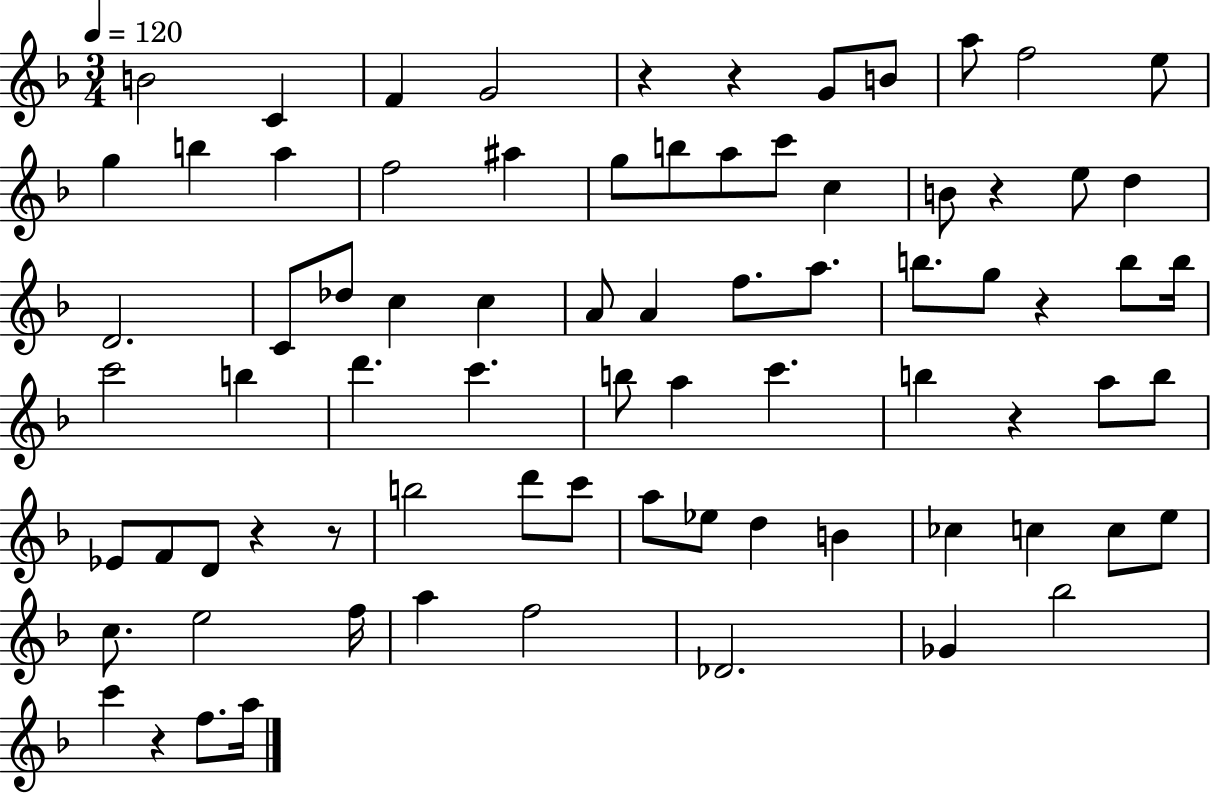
{
  \clef treble
  \numericTimeSignature
  \time 3/4
  \key f \major
  \tempo 4 = 120
  b'2 c'4 | f'4 g'2 | r4 r4 g'8 b'8 | a''8 f''2 e''8 | \break g''4 b''4 a''4 | f''2 ais''4 | g''8 b''8 a''8 c'''8 c''4 | b'8 r4 e''8 d''4 | \break d'2. | c'8 des''8 c''4 c''4 | a'8 a'4 f''8. a''8. | b''8. g''8 r4 b''8 b''16 | \break c'''2 b''4 | d'''4. c'''4. | b''8 a''4 c'''4. | b''4 r4 a''8 b''8 | \break ees'8 f'8 d'8 r4 r8 | b''2 d'''8 c'''8 | a''8 ees''8 d''4 b'4 | ces''4 c''4 c''8 e''8 | \break c''8. e''2 f''16 | a''4 f''2 | des'2. | ges'4 bes''2 | \break c'''4 r4 f''8. a''16 | \bar "|."
}